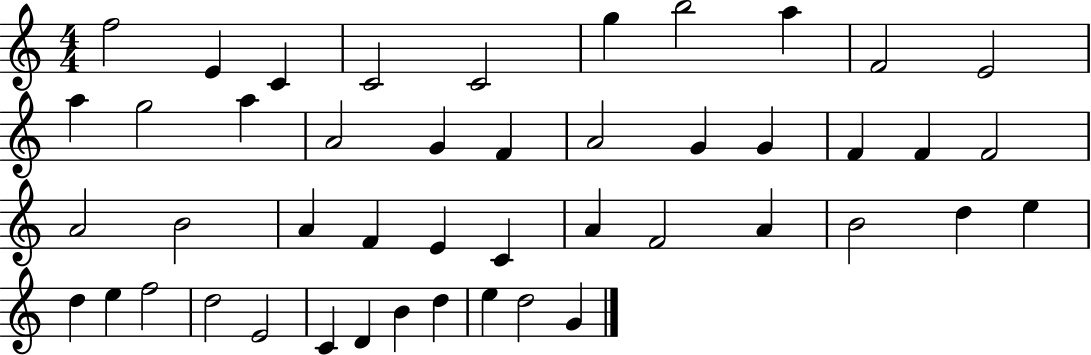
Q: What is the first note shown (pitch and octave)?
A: F5